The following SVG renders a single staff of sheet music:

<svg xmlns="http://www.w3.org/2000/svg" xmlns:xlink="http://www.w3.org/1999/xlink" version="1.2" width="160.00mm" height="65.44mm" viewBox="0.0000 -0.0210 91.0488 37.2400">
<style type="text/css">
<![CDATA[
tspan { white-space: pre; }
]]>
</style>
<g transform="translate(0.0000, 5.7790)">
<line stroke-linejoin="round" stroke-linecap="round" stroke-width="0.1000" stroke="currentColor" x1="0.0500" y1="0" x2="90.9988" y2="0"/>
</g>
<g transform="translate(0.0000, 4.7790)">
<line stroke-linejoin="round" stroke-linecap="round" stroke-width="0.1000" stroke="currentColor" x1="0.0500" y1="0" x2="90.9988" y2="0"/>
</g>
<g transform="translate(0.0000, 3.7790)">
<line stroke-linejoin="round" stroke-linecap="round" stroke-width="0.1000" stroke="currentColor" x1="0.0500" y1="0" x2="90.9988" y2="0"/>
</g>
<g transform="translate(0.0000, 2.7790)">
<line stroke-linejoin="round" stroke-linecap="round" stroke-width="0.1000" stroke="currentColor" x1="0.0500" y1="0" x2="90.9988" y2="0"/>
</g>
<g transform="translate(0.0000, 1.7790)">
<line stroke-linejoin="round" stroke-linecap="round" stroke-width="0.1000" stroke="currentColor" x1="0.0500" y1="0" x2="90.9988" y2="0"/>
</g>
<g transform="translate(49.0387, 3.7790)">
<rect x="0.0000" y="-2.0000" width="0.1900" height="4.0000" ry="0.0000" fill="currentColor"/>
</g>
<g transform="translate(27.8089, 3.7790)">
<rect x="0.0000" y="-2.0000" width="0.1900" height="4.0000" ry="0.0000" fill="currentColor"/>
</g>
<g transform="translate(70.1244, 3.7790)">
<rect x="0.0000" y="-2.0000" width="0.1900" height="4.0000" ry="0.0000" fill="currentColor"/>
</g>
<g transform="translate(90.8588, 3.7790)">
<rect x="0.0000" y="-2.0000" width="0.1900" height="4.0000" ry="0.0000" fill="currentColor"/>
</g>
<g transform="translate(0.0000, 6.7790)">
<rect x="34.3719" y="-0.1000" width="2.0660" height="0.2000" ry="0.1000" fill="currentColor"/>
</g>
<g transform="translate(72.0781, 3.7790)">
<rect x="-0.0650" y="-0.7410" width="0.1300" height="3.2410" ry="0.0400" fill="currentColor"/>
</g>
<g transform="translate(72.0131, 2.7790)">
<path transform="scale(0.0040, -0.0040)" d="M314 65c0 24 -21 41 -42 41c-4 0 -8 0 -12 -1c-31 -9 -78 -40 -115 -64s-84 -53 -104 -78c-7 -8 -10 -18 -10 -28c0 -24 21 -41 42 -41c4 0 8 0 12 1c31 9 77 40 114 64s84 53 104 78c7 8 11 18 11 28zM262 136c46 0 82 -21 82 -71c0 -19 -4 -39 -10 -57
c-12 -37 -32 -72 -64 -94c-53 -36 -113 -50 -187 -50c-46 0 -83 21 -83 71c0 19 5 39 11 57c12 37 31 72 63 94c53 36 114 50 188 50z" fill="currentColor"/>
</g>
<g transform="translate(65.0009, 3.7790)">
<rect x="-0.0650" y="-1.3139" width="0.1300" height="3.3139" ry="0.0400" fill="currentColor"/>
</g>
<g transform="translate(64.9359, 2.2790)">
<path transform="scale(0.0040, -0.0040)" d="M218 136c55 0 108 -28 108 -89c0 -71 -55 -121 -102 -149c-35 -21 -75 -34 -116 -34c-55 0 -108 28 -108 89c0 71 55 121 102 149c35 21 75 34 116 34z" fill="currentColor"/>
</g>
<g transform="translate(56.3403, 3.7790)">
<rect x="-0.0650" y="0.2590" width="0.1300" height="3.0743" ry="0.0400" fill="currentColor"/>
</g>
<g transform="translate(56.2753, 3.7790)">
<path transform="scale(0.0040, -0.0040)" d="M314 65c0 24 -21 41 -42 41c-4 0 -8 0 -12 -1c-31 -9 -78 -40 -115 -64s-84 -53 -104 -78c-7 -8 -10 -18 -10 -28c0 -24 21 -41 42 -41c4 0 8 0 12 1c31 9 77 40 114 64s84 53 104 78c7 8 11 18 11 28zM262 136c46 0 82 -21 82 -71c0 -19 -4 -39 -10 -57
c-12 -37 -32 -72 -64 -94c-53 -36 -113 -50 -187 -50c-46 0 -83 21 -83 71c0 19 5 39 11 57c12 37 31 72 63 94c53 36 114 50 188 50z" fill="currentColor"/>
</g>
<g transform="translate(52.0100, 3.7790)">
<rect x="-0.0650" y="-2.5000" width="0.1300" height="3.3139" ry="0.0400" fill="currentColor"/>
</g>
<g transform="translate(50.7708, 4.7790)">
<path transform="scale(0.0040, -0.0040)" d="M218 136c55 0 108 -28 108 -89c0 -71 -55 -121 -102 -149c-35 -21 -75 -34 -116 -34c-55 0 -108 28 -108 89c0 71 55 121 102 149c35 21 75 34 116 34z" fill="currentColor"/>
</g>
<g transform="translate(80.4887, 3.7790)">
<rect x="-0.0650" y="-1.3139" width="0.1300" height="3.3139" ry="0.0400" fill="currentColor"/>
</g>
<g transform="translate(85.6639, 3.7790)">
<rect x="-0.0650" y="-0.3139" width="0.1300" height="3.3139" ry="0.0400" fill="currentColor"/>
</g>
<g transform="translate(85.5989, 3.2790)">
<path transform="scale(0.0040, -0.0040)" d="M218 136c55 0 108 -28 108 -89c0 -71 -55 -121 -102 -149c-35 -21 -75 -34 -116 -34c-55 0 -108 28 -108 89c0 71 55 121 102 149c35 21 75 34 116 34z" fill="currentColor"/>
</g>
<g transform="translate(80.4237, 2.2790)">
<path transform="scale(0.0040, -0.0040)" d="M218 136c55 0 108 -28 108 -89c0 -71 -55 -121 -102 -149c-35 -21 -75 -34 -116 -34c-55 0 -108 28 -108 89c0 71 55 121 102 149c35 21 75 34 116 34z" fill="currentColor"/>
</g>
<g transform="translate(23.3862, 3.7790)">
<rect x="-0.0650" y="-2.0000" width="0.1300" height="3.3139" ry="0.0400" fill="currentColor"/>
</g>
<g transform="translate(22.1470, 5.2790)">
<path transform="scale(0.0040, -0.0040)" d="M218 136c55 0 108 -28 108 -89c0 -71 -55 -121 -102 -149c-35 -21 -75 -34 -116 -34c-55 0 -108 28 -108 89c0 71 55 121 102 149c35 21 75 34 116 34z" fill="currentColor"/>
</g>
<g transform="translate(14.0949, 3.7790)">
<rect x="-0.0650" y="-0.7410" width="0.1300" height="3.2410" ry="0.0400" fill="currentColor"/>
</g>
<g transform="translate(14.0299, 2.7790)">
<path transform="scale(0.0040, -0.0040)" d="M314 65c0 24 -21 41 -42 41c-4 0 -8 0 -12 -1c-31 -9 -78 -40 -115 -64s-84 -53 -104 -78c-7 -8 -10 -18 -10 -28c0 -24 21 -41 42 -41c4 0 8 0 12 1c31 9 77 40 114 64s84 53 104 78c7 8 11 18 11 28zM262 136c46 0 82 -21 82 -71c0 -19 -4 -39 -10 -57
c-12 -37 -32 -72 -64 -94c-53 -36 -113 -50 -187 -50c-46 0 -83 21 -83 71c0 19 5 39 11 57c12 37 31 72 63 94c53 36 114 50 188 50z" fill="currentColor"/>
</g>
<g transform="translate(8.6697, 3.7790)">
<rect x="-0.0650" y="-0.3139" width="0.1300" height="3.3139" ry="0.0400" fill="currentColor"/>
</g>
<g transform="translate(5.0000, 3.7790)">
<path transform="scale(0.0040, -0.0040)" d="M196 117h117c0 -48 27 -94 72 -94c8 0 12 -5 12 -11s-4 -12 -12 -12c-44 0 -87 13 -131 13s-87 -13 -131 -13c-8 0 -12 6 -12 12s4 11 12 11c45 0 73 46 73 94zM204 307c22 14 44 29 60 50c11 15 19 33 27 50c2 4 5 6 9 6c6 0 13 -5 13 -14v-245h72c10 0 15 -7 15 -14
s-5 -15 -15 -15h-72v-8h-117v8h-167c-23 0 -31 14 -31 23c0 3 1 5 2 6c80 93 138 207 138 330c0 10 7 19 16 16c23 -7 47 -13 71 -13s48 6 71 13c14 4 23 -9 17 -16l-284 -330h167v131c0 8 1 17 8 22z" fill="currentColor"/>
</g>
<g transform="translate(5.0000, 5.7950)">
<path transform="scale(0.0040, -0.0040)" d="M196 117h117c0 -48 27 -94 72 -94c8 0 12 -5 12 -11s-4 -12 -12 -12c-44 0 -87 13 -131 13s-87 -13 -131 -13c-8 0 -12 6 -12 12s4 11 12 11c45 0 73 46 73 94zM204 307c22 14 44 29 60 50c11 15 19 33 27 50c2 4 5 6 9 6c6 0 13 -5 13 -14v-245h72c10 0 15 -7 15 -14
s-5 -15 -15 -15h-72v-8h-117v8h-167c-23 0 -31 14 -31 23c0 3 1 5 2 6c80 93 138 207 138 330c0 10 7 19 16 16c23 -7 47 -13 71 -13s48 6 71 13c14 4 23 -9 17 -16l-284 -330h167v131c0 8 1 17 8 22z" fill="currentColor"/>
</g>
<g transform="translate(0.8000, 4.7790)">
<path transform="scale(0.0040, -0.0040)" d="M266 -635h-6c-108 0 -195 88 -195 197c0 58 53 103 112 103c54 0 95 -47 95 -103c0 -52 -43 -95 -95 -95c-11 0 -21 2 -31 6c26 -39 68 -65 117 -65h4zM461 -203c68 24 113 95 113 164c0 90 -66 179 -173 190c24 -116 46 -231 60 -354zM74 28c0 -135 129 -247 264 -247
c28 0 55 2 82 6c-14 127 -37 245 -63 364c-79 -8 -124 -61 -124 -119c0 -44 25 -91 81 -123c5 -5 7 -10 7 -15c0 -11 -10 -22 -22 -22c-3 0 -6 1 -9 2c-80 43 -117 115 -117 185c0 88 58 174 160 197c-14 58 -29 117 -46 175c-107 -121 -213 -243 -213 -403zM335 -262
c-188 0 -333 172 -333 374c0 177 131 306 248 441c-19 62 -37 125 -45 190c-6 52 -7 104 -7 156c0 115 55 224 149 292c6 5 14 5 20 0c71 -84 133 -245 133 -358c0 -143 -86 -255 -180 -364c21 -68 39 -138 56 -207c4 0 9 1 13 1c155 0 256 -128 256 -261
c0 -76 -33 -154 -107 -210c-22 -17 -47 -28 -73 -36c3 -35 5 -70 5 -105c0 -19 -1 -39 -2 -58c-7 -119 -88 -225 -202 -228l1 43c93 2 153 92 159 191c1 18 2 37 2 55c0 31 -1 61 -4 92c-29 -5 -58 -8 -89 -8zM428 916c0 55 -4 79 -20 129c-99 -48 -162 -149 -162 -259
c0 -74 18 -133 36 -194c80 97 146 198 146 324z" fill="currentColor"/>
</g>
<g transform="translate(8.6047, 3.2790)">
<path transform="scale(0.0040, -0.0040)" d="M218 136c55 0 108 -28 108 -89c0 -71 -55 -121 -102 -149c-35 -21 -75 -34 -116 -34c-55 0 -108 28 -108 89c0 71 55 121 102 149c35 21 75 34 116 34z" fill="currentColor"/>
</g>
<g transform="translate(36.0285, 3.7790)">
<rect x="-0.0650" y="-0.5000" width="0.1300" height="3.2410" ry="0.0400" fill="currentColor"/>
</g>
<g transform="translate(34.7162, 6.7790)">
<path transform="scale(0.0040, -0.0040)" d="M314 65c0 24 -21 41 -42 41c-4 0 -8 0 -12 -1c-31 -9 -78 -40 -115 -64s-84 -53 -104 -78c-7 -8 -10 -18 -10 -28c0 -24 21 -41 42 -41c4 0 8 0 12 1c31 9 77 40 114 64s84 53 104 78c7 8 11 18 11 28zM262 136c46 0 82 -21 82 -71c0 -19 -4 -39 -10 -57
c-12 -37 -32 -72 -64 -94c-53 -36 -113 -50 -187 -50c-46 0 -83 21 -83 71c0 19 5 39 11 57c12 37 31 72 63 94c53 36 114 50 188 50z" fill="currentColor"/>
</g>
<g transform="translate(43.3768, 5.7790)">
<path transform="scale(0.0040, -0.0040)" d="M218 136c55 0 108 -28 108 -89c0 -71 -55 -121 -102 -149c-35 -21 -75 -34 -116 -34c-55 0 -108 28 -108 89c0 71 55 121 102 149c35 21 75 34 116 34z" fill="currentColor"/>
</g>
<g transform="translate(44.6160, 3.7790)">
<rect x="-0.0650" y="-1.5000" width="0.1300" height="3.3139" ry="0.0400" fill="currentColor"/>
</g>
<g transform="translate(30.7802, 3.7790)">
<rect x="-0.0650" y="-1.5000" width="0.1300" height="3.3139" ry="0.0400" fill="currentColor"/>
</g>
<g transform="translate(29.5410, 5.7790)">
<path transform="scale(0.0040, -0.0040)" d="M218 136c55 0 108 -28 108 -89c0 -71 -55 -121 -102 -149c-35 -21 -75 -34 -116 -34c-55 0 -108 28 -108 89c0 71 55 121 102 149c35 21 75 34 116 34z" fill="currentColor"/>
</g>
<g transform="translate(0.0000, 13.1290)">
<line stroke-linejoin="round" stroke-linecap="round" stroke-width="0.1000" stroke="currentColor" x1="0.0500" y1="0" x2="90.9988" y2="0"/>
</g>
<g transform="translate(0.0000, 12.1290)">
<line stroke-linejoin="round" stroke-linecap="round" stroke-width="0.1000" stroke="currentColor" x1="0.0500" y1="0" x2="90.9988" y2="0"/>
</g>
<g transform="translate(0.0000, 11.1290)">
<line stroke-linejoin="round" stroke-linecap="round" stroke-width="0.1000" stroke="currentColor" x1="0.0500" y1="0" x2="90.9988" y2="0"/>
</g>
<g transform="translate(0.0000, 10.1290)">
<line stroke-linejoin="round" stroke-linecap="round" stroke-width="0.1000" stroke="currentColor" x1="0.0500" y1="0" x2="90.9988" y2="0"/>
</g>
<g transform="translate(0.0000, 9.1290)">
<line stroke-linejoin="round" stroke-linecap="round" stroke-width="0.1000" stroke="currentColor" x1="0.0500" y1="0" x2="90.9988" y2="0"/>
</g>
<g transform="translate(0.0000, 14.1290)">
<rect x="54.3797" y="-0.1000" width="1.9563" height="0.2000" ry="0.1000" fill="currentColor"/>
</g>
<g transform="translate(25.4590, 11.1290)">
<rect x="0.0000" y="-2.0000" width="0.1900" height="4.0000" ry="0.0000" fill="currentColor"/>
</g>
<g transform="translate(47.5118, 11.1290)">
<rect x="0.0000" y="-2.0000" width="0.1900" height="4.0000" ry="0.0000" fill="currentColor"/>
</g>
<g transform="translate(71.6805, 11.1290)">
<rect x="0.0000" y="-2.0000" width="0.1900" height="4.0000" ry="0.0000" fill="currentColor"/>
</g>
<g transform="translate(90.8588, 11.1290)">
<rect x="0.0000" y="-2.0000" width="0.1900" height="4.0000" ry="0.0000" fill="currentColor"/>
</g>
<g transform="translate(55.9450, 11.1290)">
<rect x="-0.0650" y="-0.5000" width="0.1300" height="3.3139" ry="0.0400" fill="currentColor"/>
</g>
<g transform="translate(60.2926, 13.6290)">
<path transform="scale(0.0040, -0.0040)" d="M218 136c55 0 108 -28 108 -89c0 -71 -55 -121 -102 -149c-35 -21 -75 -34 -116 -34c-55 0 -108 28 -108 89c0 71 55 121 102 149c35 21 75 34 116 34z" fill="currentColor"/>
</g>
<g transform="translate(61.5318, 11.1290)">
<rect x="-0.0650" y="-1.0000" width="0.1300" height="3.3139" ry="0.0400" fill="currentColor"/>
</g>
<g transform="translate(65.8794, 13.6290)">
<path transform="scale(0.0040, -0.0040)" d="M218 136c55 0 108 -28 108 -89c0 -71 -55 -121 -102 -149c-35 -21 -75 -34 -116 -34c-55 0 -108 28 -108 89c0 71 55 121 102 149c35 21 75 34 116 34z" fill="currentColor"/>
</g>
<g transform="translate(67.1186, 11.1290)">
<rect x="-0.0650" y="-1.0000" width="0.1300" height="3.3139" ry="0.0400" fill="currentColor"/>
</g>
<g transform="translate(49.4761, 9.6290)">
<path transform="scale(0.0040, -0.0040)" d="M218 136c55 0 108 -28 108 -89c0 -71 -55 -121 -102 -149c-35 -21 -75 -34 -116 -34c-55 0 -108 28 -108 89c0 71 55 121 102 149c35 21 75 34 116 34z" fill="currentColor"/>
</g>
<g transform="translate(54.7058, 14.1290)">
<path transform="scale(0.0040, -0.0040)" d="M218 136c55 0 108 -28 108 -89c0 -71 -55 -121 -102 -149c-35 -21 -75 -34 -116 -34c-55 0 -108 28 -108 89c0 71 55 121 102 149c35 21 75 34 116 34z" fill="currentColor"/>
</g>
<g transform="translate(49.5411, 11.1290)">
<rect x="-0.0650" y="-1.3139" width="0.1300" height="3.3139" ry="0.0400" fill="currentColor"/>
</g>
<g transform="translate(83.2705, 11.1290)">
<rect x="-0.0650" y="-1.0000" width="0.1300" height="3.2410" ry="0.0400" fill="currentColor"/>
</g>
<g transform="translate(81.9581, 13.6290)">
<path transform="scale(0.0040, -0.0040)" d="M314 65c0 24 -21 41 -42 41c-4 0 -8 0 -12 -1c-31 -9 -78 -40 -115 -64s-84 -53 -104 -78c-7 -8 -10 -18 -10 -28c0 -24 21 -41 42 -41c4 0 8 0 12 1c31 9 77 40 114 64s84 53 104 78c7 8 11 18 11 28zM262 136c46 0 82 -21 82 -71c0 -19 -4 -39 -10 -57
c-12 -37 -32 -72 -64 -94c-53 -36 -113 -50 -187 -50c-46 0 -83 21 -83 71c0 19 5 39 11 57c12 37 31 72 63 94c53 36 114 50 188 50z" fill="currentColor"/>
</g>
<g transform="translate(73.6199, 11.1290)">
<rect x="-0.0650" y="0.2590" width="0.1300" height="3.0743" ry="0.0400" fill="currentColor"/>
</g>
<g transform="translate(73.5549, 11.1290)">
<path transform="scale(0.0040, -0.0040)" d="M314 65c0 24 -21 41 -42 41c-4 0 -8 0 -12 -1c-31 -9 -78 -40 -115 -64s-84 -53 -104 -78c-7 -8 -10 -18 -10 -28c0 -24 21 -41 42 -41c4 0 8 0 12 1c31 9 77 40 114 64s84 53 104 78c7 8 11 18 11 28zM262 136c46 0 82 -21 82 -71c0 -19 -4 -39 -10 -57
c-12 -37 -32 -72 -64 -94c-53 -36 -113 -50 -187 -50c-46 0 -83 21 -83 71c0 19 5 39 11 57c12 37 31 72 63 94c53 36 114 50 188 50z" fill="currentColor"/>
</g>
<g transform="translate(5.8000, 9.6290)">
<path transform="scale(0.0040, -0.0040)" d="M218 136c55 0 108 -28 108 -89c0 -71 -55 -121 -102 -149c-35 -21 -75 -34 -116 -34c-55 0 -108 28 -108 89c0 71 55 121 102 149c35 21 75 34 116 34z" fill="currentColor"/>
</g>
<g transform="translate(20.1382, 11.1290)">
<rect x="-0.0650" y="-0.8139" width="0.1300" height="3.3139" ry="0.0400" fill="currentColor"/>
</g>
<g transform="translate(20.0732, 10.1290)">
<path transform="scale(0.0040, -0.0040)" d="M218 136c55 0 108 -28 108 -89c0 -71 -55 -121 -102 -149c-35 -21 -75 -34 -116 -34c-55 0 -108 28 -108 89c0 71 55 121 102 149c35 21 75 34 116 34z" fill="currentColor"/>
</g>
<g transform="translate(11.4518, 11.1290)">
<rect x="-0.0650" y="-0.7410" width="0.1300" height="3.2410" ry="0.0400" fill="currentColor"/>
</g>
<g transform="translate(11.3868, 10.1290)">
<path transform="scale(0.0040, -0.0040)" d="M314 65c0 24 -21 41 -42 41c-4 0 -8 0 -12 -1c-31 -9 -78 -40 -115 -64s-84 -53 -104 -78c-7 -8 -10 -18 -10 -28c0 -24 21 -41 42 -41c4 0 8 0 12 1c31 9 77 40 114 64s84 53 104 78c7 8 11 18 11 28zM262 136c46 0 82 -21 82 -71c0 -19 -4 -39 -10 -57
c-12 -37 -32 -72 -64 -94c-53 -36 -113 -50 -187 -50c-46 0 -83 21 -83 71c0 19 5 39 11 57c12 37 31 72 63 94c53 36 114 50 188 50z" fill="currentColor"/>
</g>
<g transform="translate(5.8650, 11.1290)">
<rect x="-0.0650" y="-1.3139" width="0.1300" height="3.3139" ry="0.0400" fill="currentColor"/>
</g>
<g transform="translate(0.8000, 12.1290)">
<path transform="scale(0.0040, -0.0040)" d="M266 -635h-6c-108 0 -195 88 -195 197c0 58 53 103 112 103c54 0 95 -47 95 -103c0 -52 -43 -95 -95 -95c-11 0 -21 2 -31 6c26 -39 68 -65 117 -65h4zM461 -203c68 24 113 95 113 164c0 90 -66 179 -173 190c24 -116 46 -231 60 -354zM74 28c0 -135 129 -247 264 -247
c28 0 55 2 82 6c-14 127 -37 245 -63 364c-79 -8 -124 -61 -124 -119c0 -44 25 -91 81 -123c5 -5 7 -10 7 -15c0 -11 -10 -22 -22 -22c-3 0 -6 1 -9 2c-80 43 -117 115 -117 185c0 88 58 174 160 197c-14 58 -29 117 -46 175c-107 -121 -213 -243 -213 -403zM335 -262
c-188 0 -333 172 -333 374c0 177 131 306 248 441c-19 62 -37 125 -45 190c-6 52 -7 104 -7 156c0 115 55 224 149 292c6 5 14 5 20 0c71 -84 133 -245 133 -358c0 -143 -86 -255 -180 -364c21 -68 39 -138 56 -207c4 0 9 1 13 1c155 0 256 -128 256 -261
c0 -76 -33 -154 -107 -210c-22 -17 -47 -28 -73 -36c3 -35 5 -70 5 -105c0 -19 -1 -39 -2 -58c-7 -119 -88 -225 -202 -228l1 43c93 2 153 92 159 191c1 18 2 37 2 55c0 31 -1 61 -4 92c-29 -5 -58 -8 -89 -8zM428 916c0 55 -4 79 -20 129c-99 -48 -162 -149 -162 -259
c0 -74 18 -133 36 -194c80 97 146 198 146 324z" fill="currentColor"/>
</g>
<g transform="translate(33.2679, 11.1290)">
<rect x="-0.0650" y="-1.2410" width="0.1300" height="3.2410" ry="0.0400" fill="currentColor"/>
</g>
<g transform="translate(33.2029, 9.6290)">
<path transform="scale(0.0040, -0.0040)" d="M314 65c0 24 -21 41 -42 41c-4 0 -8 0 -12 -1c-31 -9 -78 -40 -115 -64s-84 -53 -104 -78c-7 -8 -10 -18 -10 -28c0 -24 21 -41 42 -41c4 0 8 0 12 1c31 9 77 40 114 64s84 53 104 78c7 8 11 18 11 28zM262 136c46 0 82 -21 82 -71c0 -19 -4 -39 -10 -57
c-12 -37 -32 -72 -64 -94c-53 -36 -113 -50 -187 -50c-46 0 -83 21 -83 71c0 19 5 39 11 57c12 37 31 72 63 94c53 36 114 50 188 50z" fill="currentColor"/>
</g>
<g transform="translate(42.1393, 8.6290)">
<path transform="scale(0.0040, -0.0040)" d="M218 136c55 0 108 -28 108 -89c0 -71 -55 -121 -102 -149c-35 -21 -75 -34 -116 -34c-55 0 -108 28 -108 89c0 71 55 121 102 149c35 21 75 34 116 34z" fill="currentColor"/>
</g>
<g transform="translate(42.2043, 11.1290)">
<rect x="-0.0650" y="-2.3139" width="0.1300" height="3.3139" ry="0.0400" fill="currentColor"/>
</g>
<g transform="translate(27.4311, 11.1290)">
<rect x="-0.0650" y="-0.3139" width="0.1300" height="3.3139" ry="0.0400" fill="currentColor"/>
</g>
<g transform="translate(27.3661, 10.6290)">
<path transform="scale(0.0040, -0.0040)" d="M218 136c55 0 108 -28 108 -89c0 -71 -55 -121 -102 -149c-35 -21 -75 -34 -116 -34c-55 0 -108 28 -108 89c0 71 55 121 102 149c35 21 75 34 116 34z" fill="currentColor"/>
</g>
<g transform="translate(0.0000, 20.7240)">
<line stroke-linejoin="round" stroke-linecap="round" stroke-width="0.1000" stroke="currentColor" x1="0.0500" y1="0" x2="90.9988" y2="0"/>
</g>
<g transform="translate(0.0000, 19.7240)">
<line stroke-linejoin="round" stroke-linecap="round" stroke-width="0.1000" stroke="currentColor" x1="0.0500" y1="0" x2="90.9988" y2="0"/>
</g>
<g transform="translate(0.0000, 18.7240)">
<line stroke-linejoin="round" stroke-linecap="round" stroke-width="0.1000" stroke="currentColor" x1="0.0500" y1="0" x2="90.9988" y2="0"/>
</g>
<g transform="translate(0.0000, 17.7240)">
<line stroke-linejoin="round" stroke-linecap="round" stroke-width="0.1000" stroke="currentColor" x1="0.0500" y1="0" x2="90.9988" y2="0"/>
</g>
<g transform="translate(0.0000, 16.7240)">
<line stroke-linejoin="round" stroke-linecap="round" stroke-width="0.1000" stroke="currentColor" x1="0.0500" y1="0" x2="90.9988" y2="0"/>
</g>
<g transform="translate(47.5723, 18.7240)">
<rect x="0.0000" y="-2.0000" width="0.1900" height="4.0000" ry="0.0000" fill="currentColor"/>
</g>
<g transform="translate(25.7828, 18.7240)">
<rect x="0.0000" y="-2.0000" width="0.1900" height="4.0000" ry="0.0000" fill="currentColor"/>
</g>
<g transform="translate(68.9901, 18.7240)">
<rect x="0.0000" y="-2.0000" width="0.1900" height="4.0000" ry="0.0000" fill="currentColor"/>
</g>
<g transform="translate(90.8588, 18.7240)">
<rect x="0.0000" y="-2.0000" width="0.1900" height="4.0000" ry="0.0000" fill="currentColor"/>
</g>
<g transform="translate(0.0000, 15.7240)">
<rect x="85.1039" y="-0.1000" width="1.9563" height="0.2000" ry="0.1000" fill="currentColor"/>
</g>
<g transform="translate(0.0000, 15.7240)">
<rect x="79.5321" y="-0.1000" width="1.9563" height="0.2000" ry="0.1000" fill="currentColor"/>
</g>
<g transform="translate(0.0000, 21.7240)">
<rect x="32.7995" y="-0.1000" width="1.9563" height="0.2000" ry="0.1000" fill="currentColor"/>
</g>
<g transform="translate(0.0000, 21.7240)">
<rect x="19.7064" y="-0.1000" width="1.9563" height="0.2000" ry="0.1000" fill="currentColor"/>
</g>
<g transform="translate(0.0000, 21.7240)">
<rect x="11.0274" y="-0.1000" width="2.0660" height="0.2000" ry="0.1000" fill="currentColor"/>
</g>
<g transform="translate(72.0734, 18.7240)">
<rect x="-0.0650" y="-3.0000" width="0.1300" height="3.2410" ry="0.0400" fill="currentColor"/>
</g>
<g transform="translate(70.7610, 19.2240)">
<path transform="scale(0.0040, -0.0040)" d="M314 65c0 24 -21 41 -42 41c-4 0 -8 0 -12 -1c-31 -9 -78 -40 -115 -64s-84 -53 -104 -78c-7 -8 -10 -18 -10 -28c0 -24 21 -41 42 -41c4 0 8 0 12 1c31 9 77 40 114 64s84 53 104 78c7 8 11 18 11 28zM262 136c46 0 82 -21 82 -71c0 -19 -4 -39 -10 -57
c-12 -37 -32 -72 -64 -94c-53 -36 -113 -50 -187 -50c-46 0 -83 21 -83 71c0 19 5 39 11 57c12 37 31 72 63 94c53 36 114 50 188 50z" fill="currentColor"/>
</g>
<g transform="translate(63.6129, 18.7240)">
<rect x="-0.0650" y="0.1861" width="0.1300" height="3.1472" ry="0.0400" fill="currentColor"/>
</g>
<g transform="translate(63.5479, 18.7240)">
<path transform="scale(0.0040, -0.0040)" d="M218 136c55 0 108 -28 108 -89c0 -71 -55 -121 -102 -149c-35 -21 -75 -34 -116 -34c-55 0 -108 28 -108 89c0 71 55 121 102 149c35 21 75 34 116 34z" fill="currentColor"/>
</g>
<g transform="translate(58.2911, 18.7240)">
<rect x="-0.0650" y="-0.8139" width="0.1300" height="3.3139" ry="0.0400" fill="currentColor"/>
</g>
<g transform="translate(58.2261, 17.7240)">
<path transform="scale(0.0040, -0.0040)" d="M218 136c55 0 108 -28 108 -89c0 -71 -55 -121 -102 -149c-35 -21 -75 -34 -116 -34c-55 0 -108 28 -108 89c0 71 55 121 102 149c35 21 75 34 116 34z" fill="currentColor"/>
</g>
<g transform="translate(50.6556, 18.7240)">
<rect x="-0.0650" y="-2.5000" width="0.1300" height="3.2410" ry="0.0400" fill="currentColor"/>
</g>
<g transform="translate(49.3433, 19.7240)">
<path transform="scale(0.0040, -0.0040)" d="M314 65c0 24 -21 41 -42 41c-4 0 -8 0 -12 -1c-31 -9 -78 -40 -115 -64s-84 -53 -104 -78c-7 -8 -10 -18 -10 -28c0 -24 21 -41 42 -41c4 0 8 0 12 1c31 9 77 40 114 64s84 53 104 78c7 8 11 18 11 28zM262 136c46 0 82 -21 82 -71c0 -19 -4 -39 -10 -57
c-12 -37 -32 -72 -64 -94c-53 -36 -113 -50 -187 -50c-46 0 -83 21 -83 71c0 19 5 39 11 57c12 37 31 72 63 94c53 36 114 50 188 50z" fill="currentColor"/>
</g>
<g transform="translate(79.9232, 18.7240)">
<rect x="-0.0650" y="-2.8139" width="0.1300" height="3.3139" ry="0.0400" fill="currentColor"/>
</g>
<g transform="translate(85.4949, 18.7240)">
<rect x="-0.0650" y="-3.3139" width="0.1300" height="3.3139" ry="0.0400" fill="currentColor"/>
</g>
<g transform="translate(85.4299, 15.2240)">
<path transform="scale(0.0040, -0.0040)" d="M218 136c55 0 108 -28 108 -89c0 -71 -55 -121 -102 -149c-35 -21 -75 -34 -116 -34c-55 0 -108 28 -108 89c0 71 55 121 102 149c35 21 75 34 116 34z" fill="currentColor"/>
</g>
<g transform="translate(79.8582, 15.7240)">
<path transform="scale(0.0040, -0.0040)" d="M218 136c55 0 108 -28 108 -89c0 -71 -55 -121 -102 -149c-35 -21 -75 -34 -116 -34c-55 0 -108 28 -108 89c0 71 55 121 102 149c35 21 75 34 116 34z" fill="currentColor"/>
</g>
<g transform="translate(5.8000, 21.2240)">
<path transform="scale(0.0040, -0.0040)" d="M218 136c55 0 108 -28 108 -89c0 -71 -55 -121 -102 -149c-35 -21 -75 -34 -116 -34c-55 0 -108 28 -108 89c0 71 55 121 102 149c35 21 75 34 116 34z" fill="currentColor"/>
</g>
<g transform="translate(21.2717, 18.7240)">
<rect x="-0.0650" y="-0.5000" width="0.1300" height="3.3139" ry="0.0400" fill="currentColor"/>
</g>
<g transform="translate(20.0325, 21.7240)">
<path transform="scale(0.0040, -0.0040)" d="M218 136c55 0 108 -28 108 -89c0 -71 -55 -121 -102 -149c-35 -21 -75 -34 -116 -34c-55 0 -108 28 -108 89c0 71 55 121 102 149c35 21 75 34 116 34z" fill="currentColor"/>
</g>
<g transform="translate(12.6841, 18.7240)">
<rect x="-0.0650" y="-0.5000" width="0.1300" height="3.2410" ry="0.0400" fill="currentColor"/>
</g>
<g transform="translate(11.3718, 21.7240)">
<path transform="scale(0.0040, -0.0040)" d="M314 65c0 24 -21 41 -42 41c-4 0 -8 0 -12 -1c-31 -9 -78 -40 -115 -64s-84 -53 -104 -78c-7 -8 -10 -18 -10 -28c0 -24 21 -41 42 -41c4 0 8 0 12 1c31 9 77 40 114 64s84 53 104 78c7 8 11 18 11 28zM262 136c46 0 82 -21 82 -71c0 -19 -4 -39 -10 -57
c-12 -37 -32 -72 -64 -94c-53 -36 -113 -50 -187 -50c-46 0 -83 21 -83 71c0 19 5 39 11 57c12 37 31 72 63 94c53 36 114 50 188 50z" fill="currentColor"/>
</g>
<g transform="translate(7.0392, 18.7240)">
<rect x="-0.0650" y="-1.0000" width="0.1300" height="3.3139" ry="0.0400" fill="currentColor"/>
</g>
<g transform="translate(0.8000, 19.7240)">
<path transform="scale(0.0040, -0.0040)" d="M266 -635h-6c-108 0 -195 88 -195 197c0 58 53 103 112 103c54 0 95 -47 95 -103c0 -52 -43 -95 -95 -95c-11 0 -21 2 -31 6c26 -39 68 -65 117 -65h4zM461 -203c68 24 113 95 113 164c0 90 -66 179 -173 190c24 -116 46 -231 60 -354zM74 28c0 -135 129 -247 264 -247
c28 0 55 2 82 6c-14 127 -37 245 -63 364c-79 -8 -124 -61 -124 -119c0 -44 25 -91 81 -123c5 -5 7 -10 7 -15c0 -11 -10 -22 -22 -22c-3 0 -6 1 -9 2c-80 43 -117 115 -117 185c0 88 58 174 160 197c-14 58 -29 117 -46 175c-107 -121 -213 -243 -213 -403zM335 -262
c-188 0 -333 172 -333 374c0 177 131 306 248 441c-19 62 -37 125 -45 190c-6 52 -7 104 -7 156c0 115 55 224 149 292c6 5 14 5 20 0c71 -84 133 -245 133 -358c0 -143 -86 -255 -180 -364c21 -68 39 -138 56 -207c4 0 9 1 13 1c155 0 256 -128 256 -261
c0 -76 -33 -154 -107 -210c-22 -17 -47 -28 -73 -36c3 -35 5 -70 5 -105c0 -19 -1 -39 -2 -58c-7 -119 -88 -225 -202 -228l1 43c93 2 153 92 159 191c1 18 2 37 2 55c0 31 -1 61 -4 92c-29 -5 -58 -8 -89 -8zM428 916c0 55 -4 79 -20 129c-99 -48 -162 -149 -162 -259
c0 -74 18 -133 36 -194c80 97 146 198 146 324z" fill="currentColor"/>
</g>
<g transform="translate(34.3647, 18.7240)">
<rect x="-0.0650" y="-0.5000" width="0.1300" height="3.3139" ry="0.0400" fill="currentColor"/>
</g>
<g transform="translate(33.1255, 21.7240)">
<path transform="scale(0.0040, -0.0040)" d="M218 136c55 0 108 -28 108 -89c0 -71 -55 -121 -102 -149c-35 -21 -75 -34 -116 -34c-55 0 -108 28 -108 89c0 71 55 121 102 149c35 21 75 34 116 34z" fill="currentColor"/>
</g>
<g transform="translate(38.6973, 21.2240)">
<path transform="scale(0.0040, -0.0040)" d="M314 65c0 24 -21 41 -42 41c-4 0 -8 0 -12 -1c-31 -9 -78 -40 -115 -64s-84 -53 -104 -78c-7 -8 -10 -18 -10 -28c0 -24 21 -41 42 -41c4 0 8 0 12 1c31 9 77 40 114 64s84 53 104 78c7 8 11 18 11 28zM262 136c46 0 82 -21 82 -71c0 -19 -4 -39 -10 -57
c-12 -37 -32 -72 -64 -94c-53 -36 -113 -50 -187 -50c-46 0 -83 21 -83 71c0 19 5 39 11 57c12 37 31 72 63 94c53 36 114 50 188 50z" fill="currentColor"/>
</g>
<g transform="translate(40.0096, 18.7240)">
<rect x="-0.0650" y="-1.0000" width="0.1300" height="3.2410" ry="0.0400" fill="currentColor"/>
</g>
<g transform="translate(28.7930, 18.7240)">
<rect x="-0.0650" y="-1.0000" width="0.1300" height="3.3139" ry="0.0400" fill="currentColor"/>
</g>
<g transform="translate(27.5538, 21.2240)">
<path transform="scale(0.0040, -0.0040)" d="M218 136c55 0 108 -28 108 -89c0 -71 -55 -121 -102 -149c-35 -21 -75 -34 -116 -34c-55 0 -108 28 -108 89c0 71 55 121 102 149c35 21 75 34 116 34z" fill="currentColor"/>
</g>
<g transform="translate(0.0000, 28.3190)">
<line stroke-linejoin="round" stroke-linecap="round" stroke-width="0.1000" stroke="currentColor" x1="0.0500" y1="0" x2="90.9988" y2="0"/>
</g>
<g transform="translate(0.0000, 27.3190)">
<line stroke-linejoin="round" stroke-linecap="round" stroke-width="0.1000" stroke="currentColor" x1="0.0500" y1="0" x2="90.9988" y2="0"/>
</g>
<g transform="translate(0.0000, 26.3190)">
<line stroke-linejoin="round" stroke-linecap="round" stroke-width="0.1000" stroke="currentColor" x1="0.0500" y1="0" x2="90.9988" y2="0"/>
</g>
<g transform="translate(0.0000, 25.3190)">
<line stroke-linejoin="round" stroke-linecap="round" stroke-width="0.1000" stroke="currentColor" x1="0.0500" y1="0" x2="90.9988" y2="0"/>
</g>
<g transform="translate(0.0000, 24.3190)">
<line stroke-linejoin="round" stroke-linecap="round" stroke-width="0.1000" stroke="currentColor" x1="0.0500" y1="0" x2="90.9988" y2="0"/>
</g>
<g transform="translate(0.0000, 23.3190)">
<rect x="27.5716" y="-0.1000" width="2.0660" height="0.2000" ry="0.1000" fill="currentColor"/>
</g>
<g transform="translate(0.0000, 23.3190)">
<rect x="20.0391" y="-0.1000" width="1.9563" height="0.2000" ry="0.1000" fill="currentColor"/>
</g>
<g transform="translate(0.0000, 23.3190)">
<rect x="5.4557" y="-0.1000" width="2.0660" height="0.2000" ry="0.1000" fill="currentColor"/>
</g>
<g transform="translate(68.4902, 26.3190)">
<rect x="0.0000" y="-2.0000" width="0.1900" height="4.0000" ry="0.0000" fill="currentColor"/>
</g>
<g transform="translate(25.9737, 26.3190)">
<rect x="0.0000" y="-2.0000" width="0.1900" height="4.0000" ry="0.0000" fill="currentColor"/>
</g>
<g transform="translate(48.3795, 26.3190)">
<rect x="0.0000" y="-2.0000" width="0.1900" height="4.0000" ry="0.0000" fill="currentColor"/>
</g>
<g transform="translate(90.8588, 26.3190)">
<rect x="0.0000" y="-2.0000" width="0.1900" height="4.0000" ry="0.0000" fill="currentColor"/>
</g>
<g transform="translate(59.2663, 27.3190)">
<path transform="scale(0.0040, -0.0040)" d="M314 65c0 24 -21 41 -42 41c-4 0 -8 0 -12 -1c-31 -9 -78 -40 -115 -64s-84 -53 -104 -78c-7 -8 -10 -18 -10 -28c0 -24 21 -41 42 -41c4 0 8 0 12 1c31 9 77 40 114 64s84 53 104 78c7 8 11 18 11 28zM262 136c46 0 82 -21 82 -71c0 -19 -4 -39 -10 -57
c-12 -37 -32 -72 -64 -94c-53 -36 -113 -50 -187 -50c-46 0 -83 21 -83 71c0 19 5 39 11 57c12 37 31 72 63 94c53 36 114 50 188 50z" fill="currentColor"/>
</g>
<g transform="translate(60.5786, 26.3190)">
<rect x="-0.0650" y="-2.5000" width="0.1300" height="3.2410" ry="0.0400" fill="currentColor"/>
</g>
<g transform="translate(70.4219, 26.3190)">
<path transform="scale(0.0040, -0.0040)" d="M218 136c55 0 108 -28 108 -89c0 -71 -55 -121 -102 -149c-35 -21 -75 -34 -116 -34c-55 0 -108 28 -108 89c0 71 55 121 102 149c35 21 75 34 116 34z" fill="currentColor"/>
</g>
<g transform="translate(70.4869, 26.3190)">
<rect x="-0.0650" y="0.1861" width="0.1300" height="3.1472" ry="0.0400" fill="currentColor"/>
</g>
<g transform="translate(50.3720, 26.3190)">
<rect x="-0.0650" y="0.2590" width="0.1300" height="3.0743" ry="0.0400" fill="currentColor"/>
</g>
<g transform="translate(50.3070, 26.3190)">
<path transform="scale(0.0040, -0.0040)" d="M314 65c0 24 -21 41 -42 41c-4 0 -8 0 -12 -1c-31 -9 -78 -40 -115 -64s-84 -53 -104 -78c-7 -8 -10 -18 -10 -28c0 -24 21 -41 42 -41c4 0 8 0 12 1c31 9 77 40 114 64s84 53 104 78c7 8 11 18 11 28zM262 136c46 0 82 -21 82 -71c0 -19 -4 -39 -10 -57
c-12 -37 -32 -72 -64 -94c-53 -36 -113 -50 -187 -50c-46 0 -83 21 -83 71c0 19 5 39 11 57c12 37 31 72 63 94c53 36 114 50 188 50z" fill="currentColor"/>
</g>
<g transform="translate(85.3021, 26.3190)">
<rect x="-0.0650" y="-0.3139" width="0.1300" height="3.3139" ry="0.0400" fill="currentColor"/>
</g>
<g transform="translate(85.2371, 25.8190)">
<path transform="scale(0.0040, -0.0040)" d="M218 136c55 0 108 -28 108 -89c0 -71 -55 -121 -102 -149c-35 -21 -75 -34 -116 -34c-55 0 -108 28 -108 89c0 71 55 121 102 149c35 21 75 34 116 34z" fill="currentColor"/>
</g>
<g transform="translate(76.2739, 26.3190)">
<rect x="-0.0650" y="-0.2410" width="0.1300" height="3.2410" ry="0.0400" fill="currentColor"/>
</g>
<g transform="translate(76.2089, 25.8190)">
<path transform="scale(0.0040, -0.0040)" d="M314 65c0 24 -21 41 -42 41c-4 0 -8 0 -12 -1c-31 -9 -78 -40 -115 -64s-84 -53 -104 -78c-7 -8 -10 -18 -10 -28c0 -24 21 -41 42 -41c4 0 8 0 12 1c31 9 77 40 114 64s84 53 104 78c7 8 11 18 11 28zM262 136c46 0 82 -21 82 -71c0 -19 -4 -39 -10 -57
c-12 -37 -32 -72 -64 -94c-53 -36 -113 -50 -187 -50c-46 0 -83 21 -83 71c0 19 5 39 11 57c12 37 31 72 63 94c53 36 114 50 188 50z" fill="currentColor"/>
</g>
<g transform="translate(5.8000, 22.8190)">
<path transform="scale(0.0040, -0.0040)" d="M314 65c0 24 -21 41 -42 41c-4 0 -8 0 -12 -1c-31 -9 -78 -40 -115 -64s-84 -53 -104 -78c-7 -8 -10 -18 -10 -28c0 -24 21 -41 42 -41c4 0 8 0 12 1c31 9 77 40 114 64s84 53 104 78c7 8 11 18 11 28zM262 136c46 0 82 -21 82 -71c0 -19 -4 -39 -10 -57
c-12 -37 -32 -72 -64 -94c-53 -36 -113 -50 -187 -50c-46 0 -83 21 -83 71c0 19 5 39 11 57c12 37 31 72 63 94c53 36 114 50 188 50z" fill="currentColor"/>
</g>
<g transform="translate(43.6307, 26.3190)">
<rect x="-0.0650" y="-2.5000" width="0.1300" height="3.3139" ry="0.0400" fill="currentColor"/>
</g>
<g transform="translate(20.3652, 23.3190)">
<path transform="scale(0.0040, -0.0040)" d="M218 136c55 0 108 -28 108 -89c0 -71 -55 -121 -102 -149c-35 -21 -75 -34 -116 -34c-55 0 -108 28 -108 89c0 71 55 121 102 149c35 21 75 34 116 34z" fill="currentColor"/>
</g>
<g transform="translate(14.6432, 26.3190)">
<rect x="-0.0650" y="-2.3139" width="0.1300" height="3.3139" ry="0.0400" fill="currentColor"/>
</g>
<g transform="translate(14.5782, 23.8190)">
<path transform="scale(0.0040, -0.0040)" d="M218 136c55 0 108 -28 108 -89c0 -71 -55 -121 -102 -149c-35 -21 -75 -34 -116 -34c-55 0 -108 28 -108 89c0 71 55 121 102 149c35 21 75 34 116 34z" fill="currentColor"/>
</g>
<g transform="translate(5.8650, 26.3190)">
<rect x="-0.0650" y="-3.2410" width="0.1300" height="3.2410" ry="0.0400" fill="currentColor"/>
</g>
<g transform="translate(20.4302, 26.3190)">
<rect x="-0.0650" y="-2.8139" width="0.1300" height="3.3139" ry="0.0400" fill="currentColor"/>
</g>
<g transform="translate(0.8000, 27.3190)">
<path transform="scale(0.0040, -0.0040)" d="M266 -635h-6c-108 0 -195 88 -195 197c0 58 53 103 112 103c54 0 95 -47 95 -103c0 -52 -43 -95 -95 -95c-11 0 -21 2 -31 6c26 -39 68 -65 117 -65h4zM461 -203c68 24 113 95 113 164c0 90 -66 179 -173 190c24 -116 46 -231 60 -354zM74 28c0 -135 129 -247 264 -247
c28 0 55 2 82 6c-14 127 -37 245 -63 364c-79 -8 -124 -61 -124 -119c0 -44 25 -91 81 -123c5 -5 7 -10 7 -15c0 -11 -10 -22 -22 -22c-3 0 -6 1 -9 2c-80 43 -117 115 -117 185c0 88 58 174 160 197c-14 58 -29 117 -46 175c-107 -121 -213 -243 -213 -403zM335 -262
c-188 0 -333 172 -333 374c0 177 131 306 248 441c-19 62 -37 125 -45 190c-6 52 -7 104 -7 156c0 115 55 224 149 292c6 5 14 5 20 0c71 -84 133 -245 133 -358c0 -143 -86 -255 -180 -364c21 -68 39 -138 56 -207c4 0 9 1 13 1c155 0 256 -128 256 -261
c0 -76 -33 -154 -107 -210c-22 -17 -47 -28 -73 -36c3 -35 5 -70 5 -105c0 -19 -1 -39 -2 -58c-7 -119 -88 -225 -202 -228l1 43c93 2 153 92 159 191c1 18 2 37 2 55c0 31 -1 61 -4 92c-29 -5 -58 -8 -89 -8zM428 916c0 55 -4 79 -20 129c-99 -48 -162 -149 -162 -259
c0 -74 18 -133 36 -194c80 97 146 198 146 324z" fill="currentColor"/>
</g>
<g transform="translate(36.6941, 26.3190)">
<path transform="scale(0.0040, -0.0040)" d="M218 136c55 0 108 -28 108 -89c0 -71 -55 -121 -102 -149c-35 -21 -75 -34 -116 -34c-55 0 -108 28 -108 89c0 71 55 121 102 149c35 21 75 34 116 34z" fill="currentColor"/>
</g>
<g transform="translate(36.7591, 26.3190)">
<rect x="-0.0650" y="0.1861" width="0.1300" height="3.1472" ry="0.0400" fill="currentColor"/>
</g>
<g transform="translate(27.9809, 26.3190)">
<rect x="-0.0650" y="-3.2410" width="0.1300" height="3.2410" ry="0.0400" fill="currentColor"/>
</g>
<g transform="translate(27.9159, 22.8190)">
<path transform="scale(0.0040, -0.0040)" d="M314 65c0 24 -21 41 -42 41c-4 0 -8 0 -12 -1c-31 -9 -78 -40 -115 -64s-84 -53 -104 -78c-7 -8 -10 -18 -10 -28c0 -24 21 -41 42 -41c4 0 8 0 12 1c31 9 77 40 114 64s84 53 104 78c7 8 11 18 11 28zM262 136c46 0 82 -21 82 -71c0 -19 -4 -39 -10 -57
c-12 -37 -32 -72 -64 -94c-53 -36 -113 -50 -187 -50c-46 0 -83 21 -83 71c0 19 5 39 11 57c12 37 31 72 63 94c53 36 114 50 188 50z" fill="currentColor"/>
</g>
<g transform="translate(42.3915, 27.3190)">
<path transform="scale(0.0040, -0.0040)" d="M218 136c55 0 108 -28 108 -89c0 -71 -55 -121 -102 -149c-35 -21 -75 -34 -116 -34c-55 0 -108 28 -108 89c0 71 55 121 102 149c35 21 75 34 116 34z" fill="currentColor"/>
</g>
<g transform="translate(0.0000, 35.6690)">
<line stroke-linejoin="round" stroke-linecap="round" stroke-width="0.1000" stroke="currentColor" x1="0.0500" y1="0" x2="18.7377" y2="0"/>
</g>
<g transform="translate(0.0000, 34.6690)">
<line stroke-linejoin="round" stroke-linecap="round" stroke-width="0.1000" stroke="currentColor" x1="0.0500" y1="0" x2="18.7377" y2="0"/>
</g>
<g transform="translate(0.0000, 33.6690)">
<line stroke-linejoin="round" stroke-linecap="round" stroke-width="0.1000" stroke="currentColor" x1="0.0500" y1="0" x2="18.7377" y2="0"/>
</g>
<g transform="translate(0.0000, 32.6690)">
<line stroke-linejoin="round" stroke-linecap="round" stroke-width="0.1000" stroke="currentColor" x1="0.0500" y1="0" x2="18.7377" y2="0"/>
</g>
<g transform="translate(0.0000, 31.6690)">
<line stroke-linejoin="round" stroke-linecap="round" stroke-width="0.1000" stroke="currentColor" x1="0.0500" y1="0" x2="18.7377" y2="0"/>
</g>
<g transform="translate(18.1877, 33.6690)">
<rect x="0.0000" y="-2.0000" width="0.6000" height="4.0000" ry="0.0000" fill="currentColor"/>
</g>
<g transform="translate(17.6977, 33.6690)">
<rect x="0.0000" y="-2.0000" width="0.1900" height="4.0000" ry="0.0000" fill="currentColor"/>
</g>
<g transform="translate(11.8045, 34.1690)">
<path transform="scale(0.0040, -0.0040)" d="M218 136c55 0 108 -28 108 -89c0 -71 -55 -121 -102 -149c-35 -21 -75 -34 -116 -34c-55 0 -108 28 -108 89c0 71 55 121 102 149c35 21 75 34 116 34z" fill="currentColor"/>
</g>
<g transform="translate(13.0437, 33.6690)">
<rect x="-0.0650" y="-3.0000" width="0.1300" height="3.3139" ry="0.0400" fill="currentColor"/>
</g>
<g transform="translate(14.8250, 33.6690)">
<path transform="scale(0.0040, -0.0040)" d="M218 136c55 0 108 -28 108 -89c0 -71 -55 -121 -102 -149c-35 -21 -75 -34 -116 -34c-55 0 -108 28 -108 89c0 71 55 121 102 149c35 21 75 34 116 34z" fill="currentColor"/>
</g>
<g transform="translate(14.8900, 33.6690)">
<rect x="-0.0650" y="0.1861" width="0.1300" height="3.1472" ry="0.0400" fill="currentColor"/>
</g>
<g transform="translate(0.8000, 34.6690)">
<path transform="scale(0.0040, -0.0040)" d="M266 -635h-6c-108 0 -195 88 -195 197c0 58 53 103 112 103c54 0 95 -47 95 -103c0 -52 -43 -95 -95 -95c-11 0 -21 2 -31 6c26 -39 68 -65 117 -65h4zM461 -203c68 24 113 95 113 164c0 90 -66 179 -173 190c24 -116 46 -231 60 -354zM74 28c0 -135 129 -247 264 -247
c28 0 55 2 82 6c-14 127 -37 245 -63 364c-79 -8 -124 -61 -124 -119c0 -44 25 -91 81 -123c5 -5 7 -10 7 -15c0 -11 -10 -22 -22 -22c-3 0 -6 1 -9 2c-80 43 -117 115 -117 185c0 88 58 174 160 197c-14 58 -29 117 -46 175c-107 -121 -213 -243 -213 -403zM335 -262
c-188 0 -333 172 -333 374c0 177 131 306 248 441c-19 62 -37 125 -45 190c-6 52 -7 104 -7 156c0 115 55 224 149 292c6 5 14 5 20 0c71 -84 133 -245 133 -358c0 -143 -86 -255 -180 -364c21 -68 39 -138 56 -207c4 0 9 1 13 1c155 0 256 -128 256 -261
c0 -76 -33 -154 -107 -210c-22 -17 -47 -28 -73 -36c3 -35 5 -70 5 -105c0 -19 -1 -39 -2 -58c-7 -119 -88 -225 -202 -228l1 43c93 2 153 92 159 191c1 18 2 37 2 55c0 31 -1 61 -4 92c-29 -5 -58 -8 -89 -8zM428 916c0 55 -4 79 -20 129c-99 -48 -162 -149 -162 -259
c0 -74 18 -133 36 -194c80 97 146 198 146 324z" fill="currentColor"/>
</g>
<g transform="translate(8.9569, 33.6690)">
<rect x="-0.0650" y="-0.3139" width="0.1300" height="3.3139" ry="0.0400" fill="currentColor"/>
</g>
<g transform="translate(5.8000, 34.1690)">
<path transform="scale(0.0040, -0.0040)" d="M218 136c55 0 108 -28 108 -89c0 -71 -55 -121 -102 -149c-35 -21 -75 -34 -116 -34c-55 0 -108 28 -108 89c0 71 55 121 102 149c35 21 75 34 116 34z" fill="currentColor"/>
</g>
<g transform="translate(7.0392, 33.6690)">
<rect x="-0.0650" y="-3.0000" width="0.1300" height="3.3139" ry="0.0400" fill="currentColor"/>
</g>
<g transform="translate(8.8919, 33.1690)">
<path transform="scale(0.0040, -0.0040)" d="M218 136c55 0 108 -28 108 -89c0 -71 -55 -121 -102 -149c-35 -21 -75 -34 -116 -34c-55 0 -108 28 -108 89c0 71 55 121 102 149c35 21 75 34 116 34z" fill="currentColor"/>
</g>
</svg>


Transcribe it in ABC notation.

X:1
T:
M:4/4
L:1/8
K:C
c2 d4 F2 | E2 C4 E2 | G2 B4 e2 | d4 e2 c2 |
e2 d4 d2 | c2 e4 g2 | e2 C2 D2 D2 | B4 D4 |
D2 C4 C2 | D2 C2 D4 | G4 d2 B2 | A4 a2 b2 |
b4 g2 a2 | b4 B2 G2 | B4 G4 | B2 c4 c2 |
A2 c2 A2 B2 |]